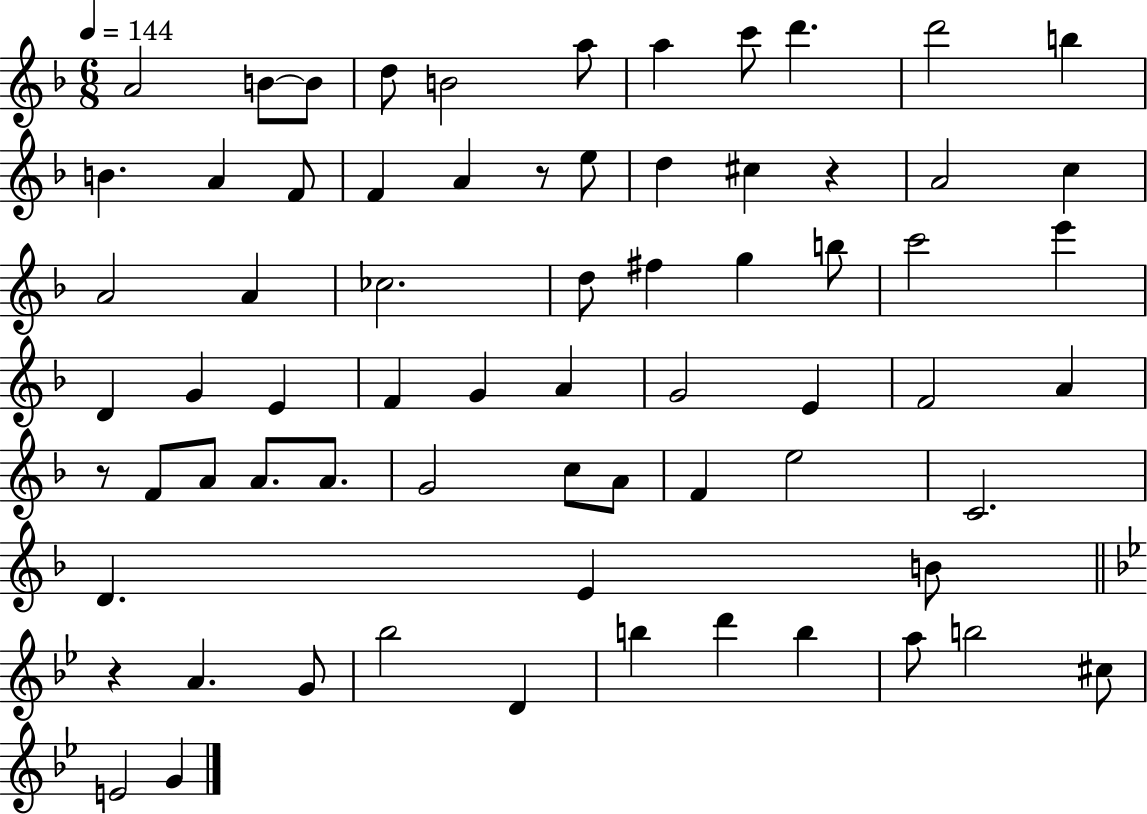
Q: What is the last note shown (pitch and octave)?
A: G4